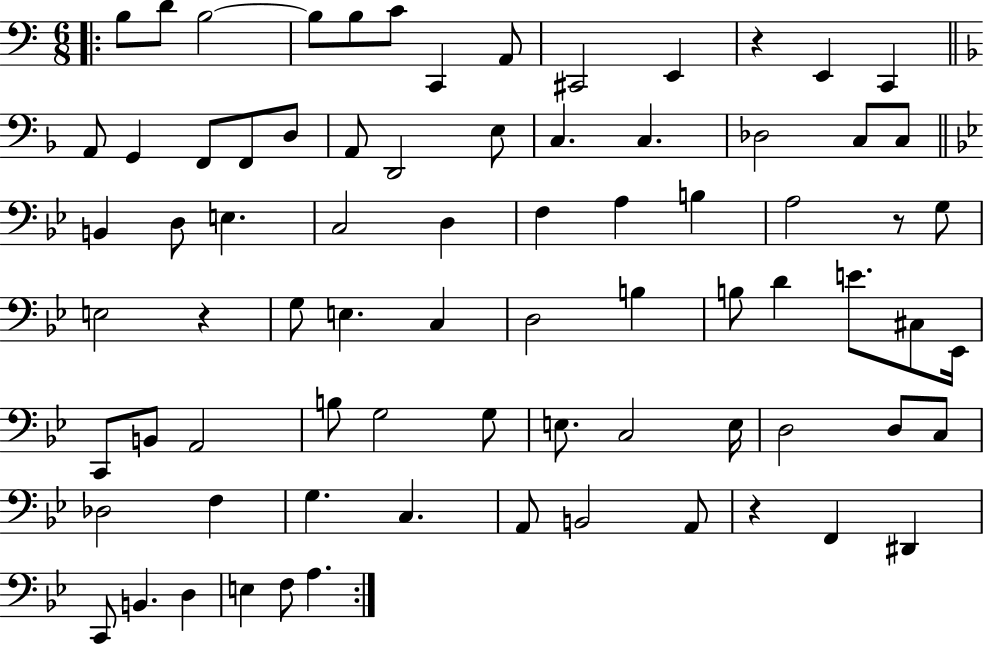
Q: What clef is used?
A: bass